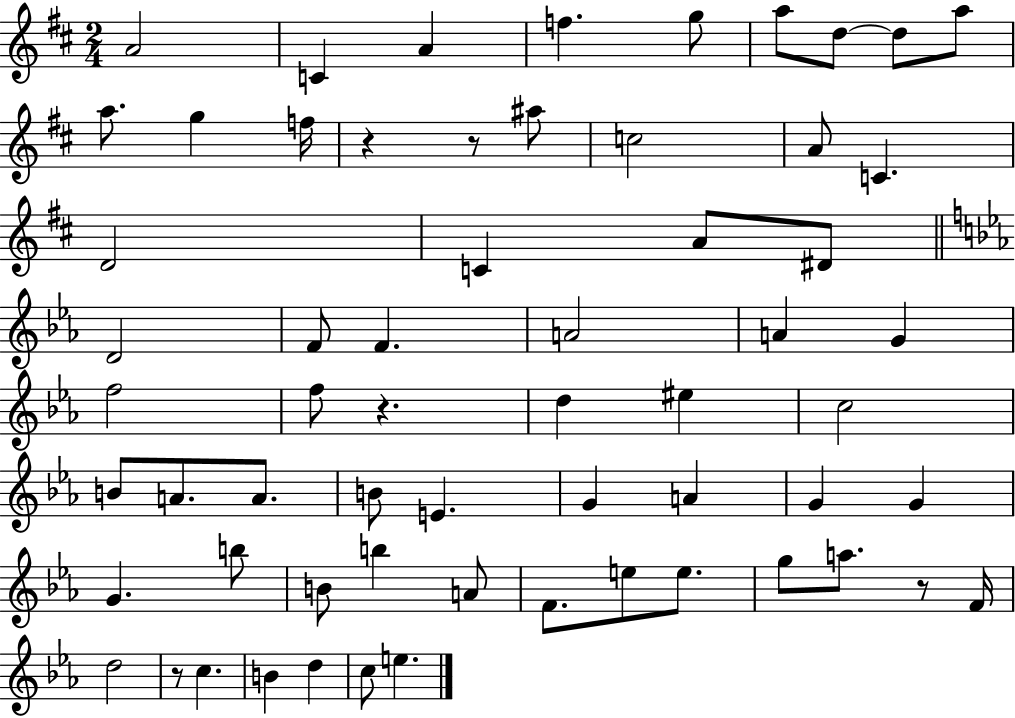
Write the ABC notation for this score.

X:1
T:
M:2/4
L:1/8
K:D
A4 | =C2 A2 | =f3 g | a d- d a |
a3/2 g2 =f/2 | z2 z ^a | =c4 | A =C3 |
D4 | =C2 A ^D ||
K:Eb
D4 | F F3 | =A4 | =A2 G2 |
f4 | f z3 | d2 ^e2 | c4 |
=B =A3/2 =A3/2 | =B =E3 | G2 =A2 | G2 G2 |
G3 =b | =B =b2 =A | F3/2 =e =e3/2 | g =a3/2 z F/2 |
d4 | z c3 | =B2 d2 | c =e3 |]